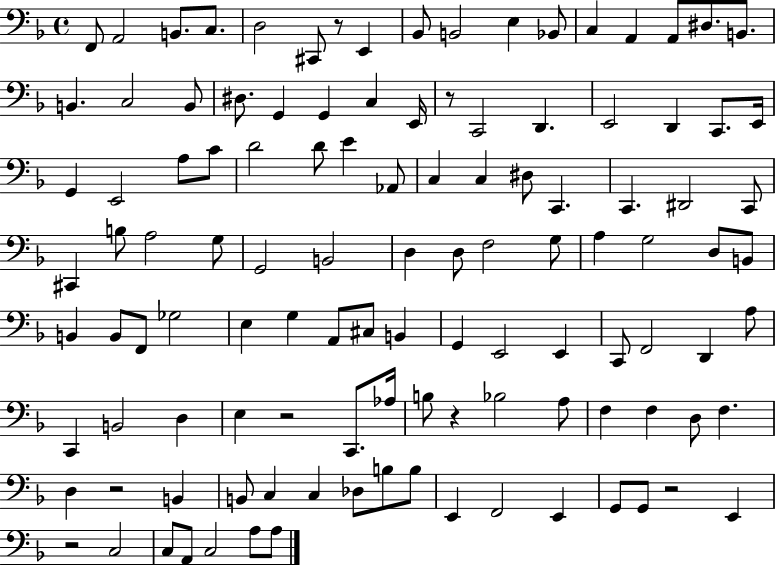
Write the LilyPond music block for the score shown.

{
  \clef bass
  \time 4/4
  \defaultTimeSignature
  \key f \major
  f,8 a,2 b,8. c8. | d2 cis,8 r8 e,4 | bes,8 b,2 e4 bes,8 | c4 a,4 a,8 dis8. b,8. | \break b,4. c2 b,8 | dis8. g,4 g,4 c4 e,16 | r8 c,2 d,4. | e,2 d,4 c,8. e,16 | \break g,4 e,2 a8 c'8 | d'2 d'8 e'4 aes,8 | c4 c4 dis8 c,4. | c,4. dis,2 c,8 | \break cis,4 b8 a2 g8 | g,2 b,2 | d4 d8 f2 g8 | a4 g2 d8 b,8 | \break b,4 b,8 f,8 ges2 | e4 g4 a,8 cis8 b,4 | g,4 e,2 e,4 | c,8 f,2 d,4 a8 | \break c,4 b,2 d4 | e4 r2 c,8. aes16 | b8 r4 bes2 a8 | f4 f4 d8 f4. | \break d4 r2 b,4 | b,8 c4 c4 des8 b8 b8 | e,4 f,2 e,4 | g,8 g,8 r2 e,4 | \break r2 c2 | c8 a,8 c2 a8 a8 | \bar "|."
}